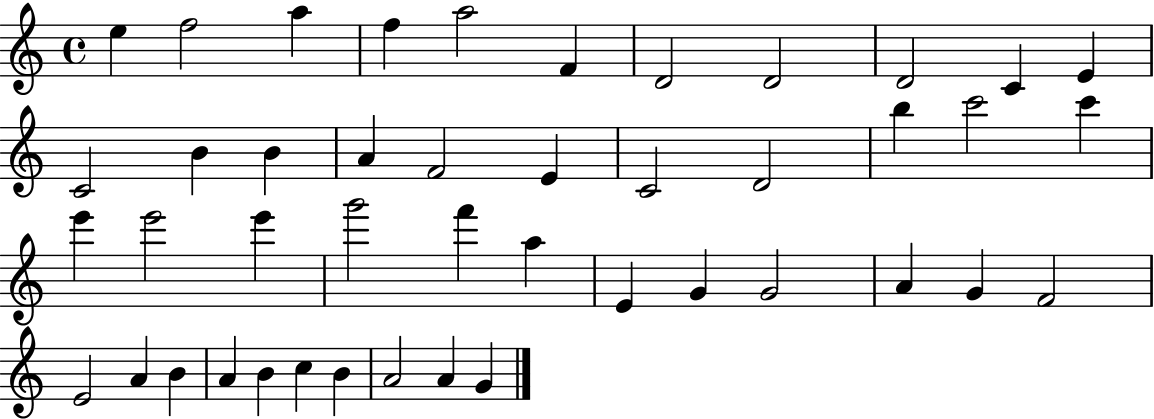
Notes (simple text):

E5/q F5/h A5/q F5/q A5/h F4/q D4/h D4/h D4/h C4/q E4/q C4/h B4/q B4/q A4/q F4/h E4/q C4/h D4/h B5/q C6/h C6/q E6/q E6/h E6/q G6/h F6/q A5/q E4/q G4/q G4/h A4/q G4/q F4/h E4/h A4/q B4/q A4/q B4/q C5/q B4/q A4/h A4/q G4/q